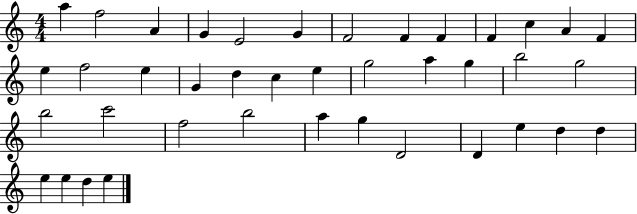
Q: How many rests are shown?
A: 0